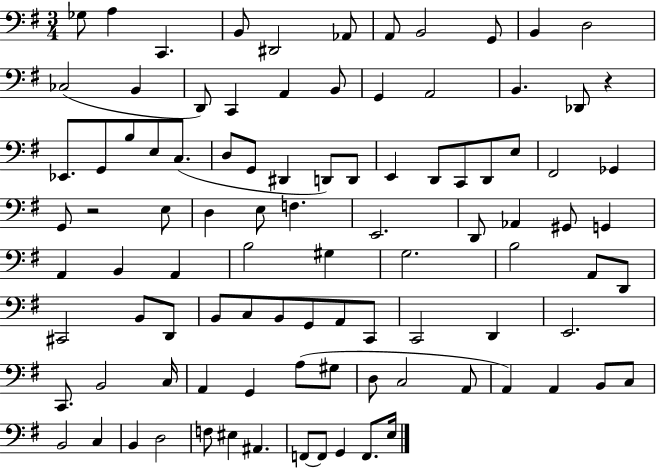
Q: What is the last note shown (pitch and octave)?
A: E3